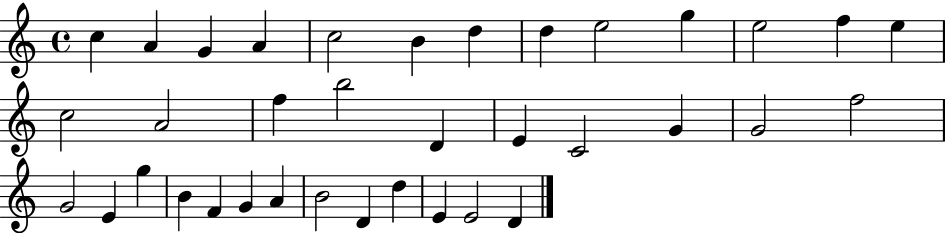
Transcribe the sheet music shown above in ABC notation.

X:1
T:
M:C
L:1/8
K:C
c2 A2 G2 A2 | c4 B2 d2 | d2 e4 g2 | e4 f2 e2 |
c4 A4 | f2 b4 D2 | E2 C4 G2 | G4 f4 |
G4 E2 g2 | B2 F2 G2 A2 | B4 D2 d2 | E2 E4 D2 |]